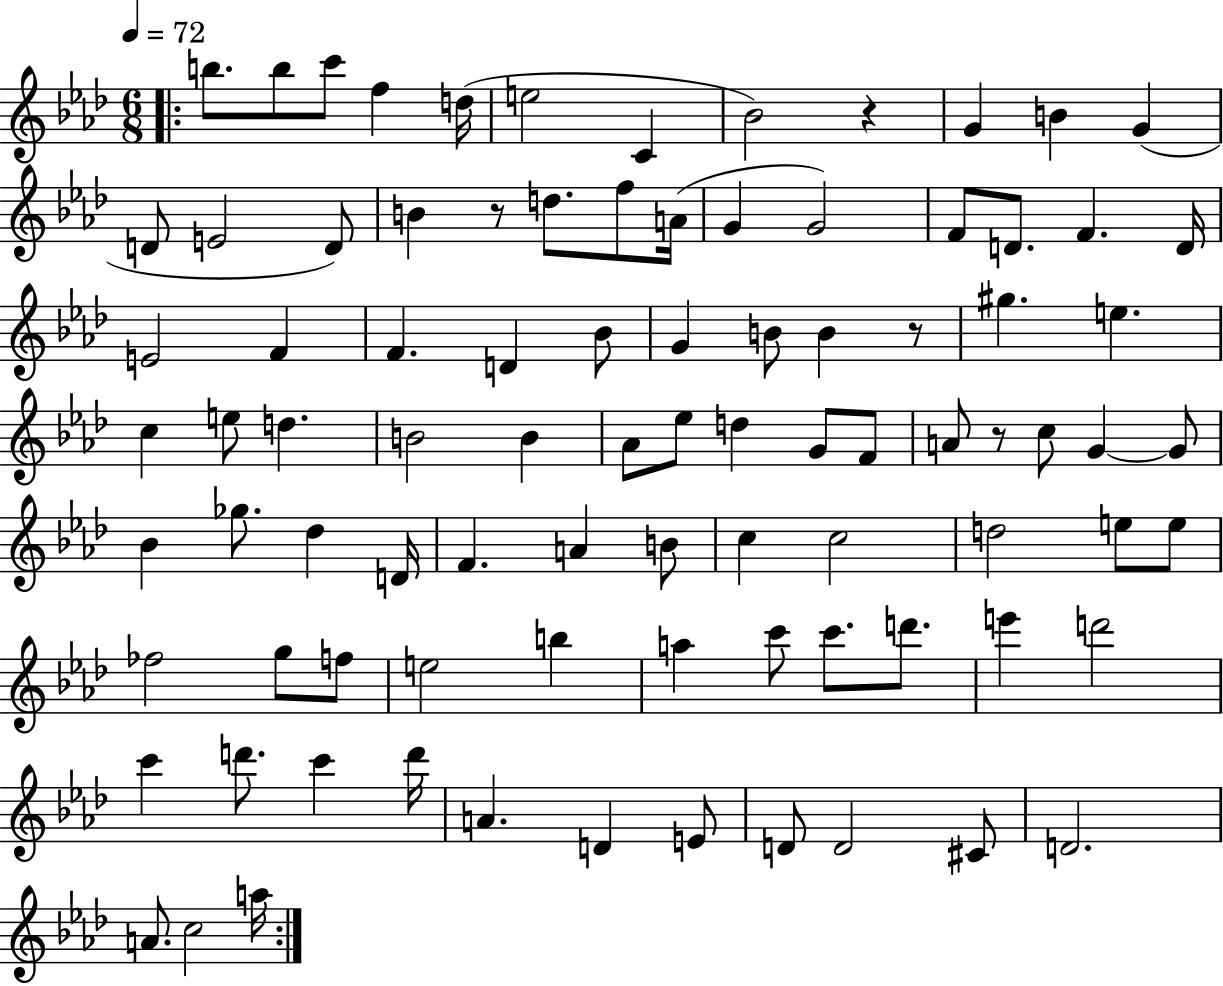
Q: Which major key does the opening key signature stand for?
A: Ab major